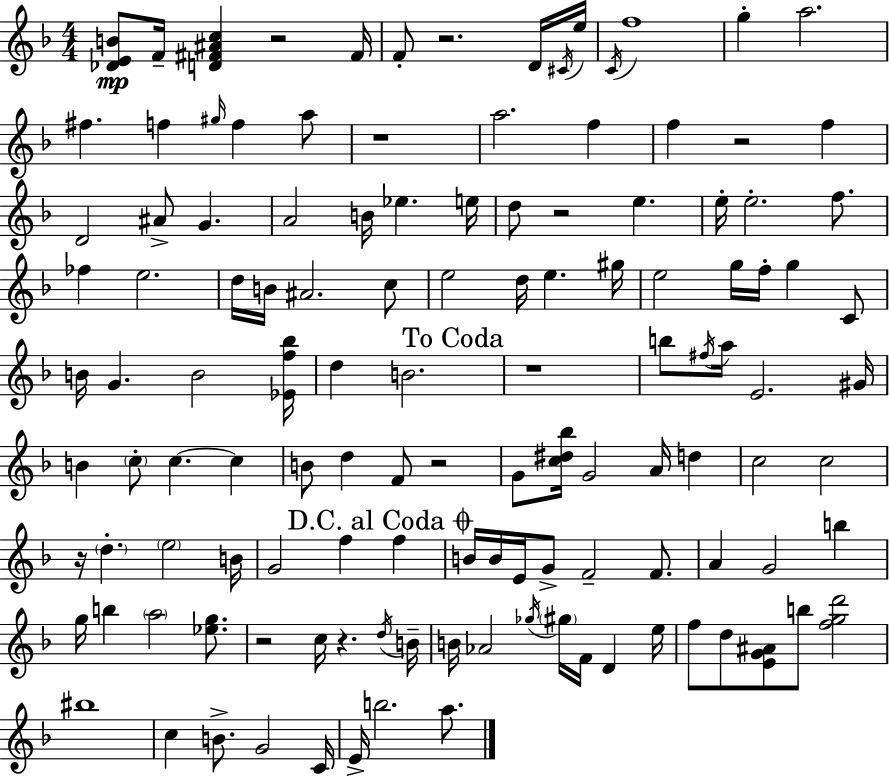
{
  \clef treble
  \numericTimeSignature
  \time 4/4
  \key f \major
  <des' e' b'>8\mp f'16-- <d' fis' ais' c''>4 r2 fis'16 | f'8-. r2. d'16 \acciaccatura { cis'16 } e''16 | \acciaccatura { c'16 } f''1 | g''4-. a''2. | \break fis''4. f''4 \grace { gis''16 } f''4 a''8 | r1 | a''2. f''4 | f''4 r2 f''4 | \break d'2 ais'8-> g'4. | a'2 b'16 ees''4. e''16 | d''8 r2 e''4. | e''16-. e''2.-. f''8. | \break fes''4 e''2. | d''16 b'16 ais'2. c''8 | e''2 d''16 e''4. gis''16 | e''2 g''16 f''16-. g''4 c'8 | \break b'16 g'4. b'2 <ees' f'' bes''>16 | d''4 b'2. | \once \override Score.RehearsalMark.break-visibility = #begin-of-line-invisible \once \override Score.RehearsalMark.self-alignment-X = #RIGHT \mark "To Coda" r1 | b''8 \acciaccatura { fis''16 } a''16 e'2. gis'16 | \break b'4 \parenthesize c''8-. c''4.~ c''4 | b'8 d''4 f'8 r2 | g'8 <c'' dis'' bes''>16 g'2 a'16 d''4 | c''2 c''2 | \break r16 \parenthesize d''4.-. \parenthesize e''2 b'16 | g'2 f''4 f''4 | \once \override Score.RehearsalMark.break-visibility = #begin-of-line-invisible \once \override Score.RehearsalMark.self-alignment-X = #RIGHT \mark "D.C. al Coda" <>^\markup { \musicglyph "scripts.coda" } b'16 b'16 e'16 g'8-> f'2-- f'8. | a'4 g'2 b''4 | \break g''16 b''4 \parenthesize a''2 <ees'' g''>8. | r2 c''16 r4. \acciaccatura { d''16 } b'16-- | b'16 aes'2 \acciaccatura { ges''16 } \parenthesize gis''16 f'16 d'4 e''16 | f''8 d''8 <e' g' ais'>8 b''8 <f'' g'' d'''>2 | \break bis''1 | c''4 b'8.-> g'2 c'16 | e'16-> b''2. a''8. | \bar "|."
}